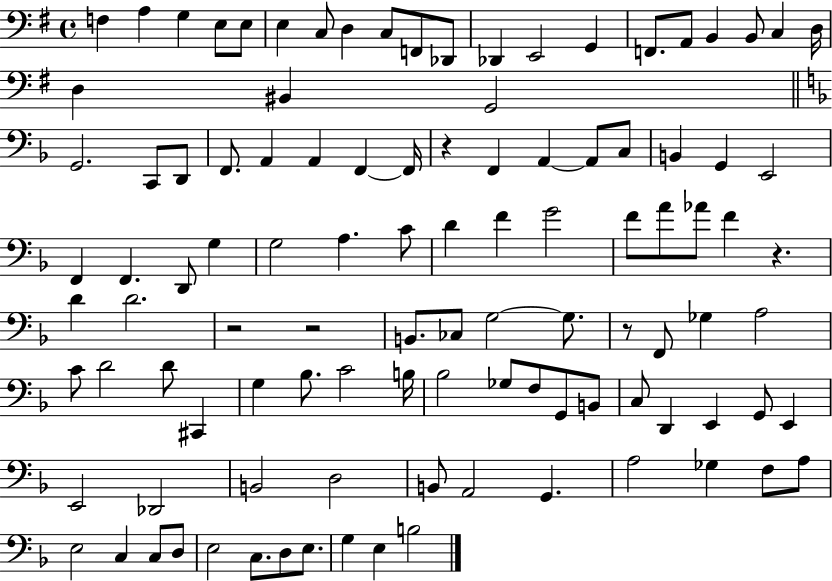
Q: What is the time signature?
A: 4/4